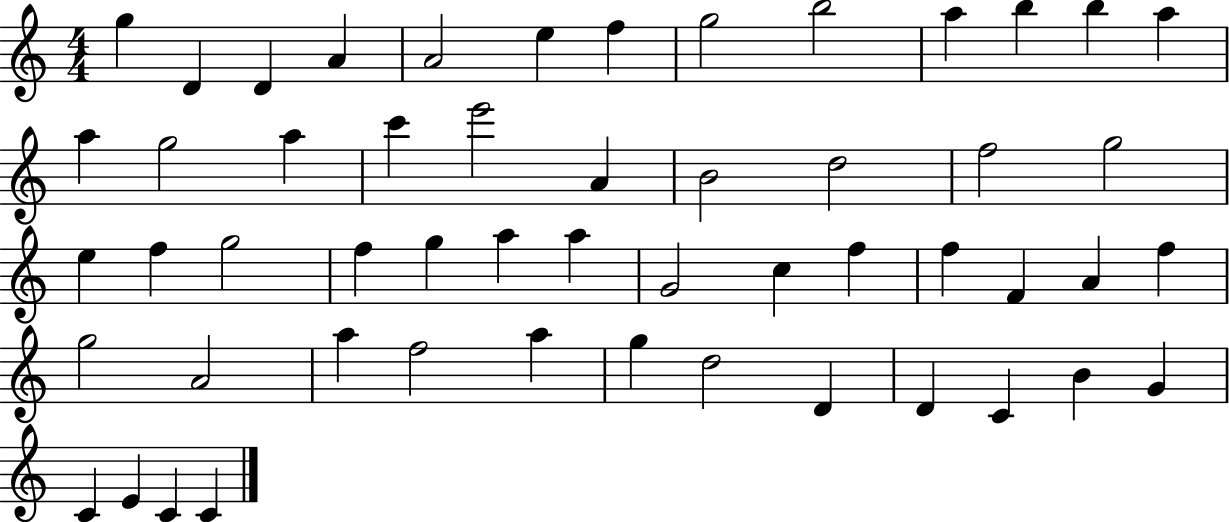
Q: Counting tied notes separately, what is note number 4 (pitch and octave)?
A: A4